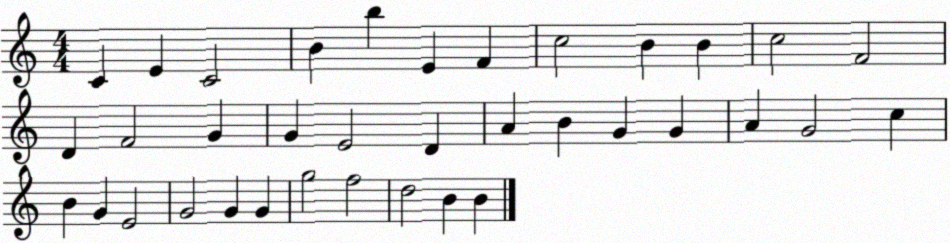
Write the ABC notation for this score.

X:1
T:
M:4/4
L:1/8
K:C
C2 E2 C4 | B2 b2 E2 F2 | c4 B2 B2 | c4 F4 |
D2 F4 G2 | G2 E4 D2 | A2 B2 G2 G2 | A2 G4 c2 |
B2 G2 E4 | G4 G2 G2 | g4 f4 | d4 B2 B2 |]